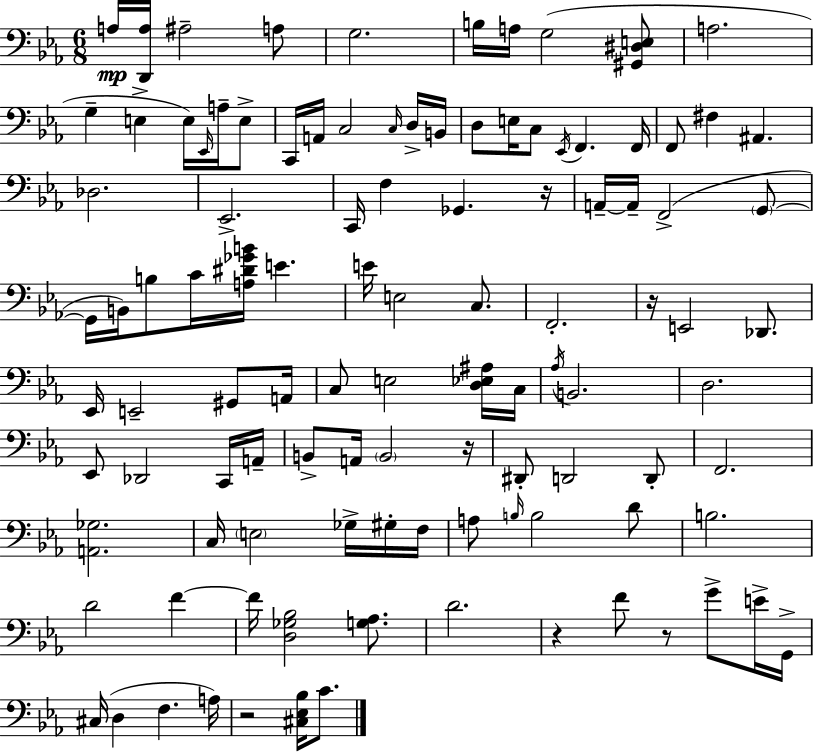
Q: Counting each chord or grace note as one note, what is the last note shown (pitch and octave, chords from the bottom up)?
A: C4